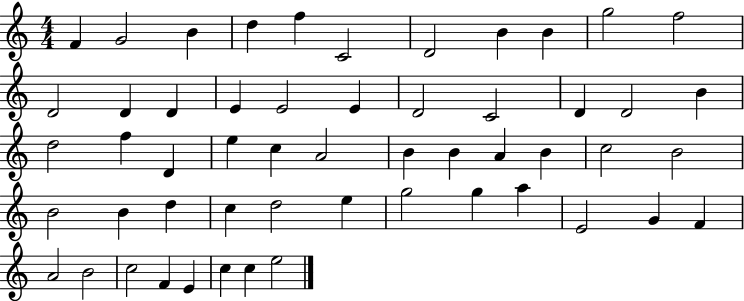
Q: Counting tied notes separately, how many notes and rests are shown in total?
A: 54